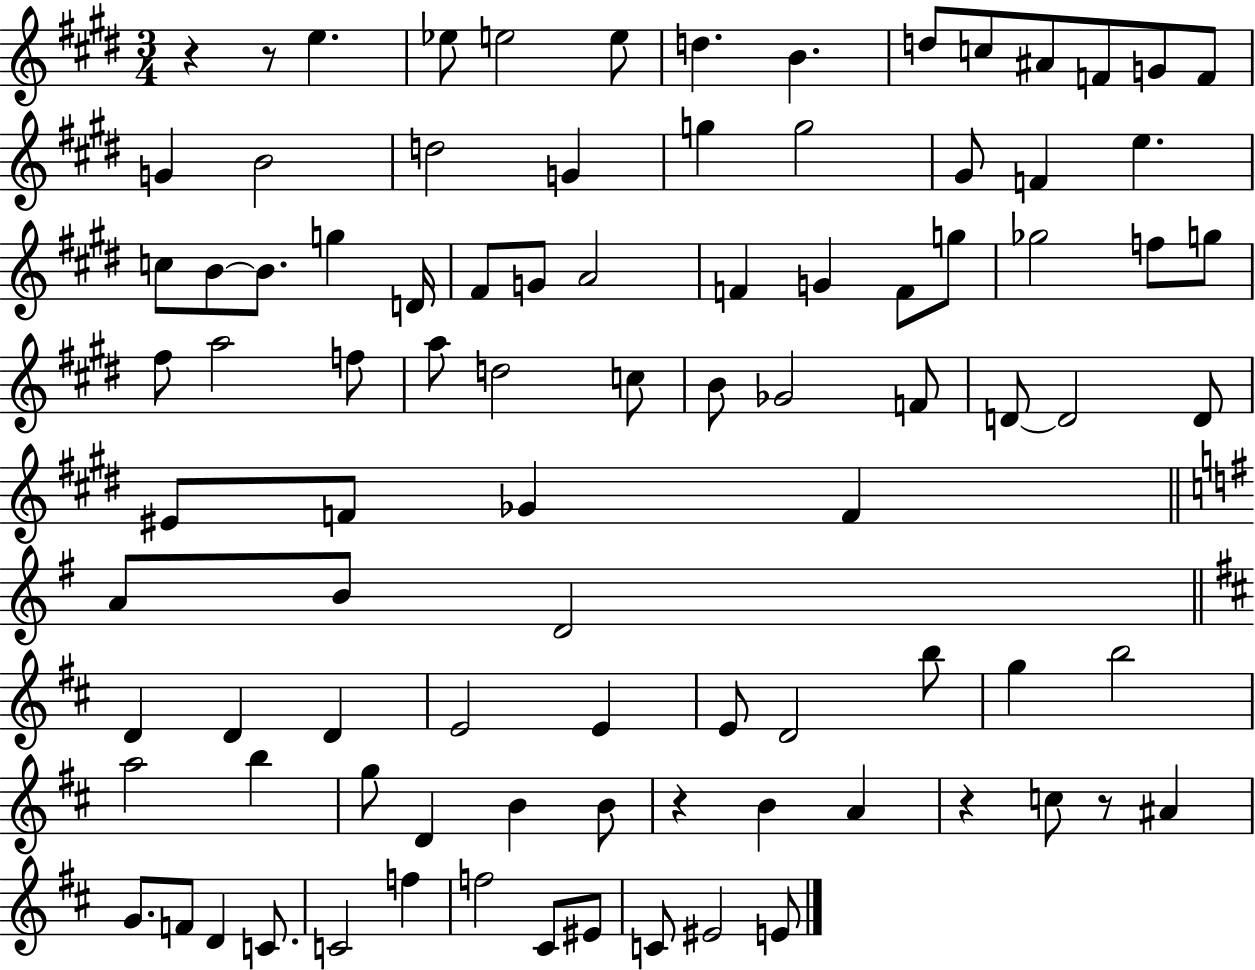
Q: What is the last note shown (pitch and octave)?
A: E4